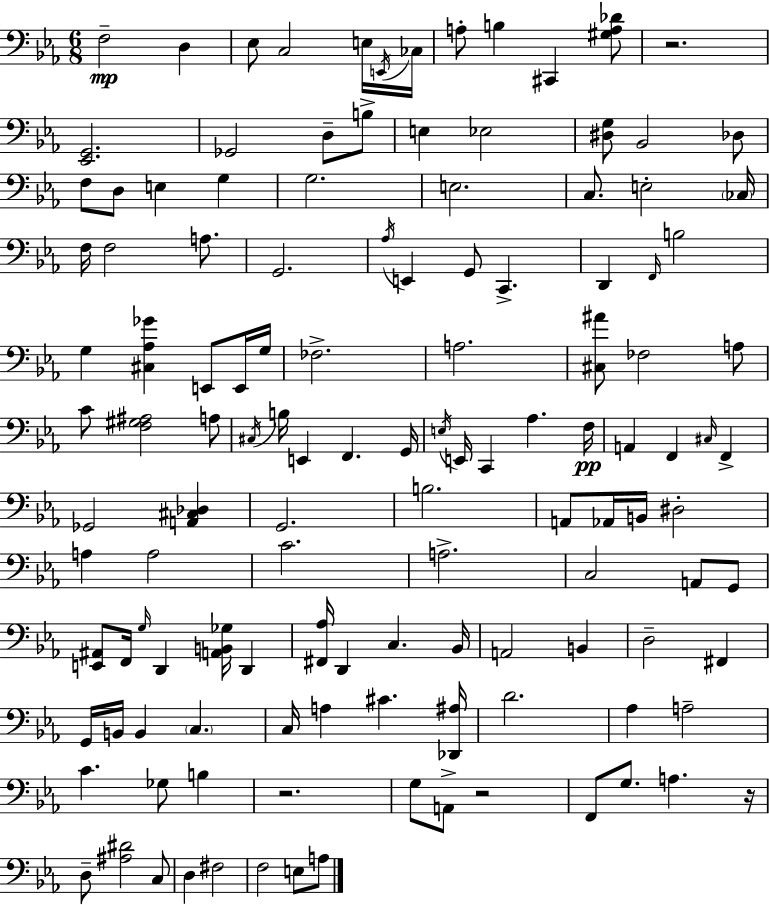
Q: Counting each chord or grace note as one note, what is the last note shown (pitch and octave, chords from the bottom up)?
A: A3